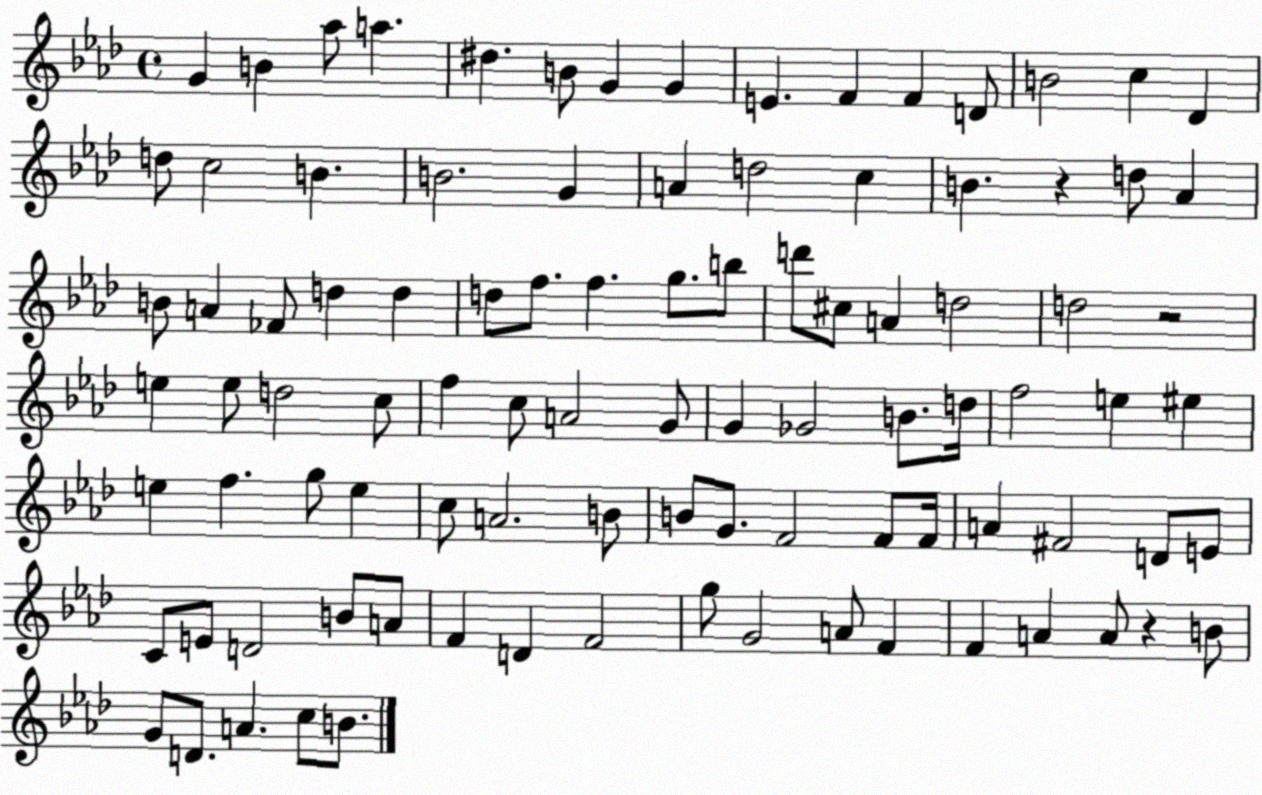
X:1
T:
M:C
L:1/8
K:Ab
G2 =B2 a =a3 | ^d3 =B G2 G2 | =E3 F2 F2 =D | =B4 c2 D2 |
=d c4 =B3 | =B6 G2 | =A2 =d4 c2 | =B3 z2 =d A2 |
=B =A2 _F =d2 =d2 | =d f3/2 f3 g3/2 =b | =d' ^c =A2 =d4 | =d4 z4 |
=e2 =e =d4 c | f2 c =A4 G | G2 _G4 =B3/2 =d/2 | f4 =e2 ^e2 |
=e2 f3 g =e2 | c =A6 =B | =B G3/2 F4 F F/2 | =A2 ^F4 =D =E |
C =E =D4 =B =A | F2 =D2 F4 | g G4 =A F2 | F2 =A2 =A z2 =B |
G =D3/2 =A3 c =B3/2 |]